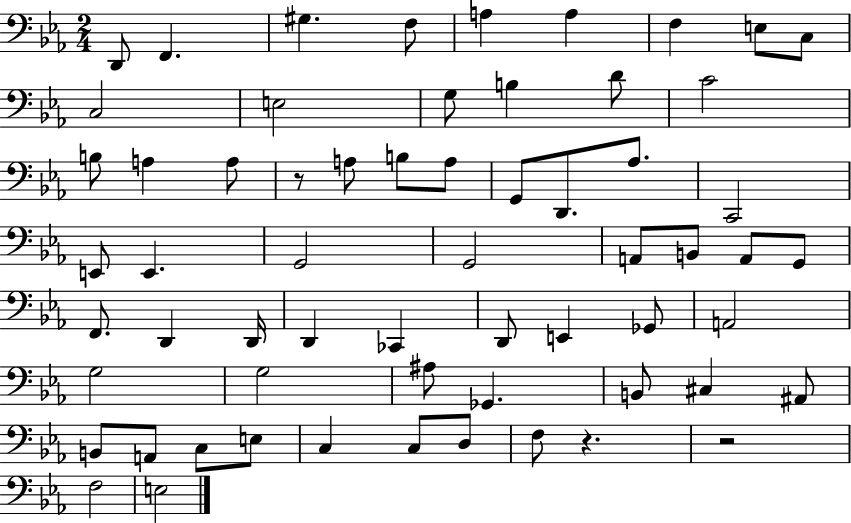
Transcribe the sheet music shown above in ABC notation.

X:1
T:
M:2/4
L:1/8
K:Eb clef=bass
D,, F,,3 | ^G,3 F, | =A,2 =A,2 | F,2 =E, C, |
C,4 | =E,4 | G, =B,2 D | C4 |
=B, =A,2 =A, | z =A, =B, =A, | G,, D,,3/2 A,3/2 | C,,4 |
=E,, =E,,3 | G,,4 | G,,4 | =A,, =B,, =A,, G,, |
F,,3/2 D,,2 D,,/2 | D,,2 _C,,2 | D,, =E,,2 _G,, | =A,,4 |
G,4 | G,4 | ^A, _G,,3 | =B,, ^C,2 ^A,, |
=B,, =A,, C, =E, | C,2 C, D, | F, z3 | z4 |
F,4 | =E,4 |]